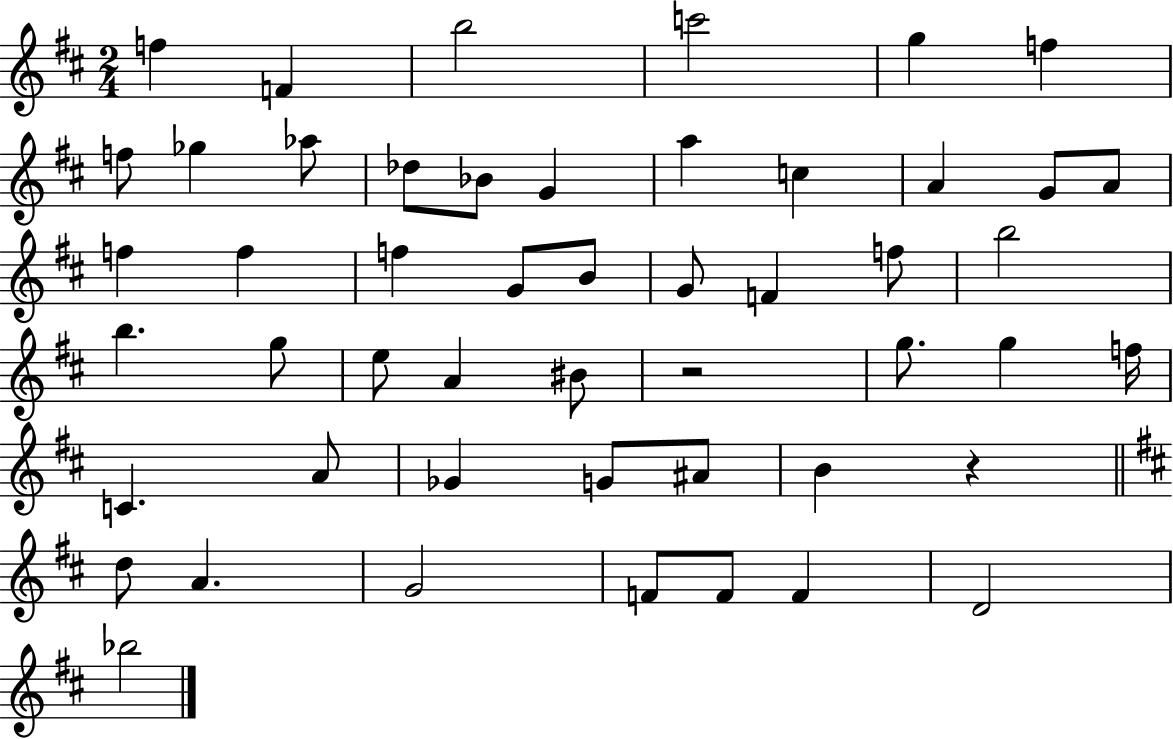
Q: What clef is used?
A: treble